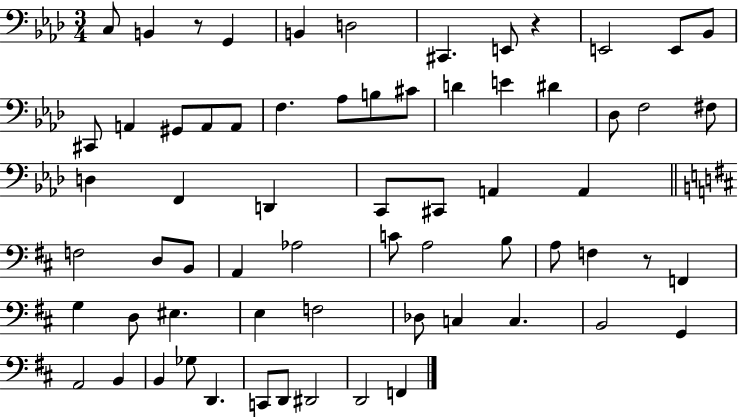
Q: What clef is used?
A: bass